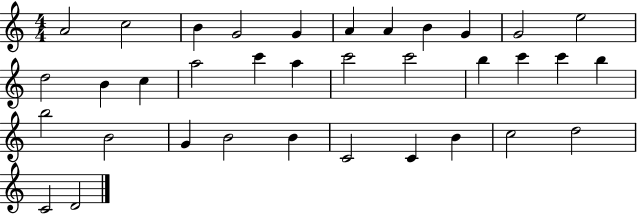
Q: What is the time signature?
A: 4/4